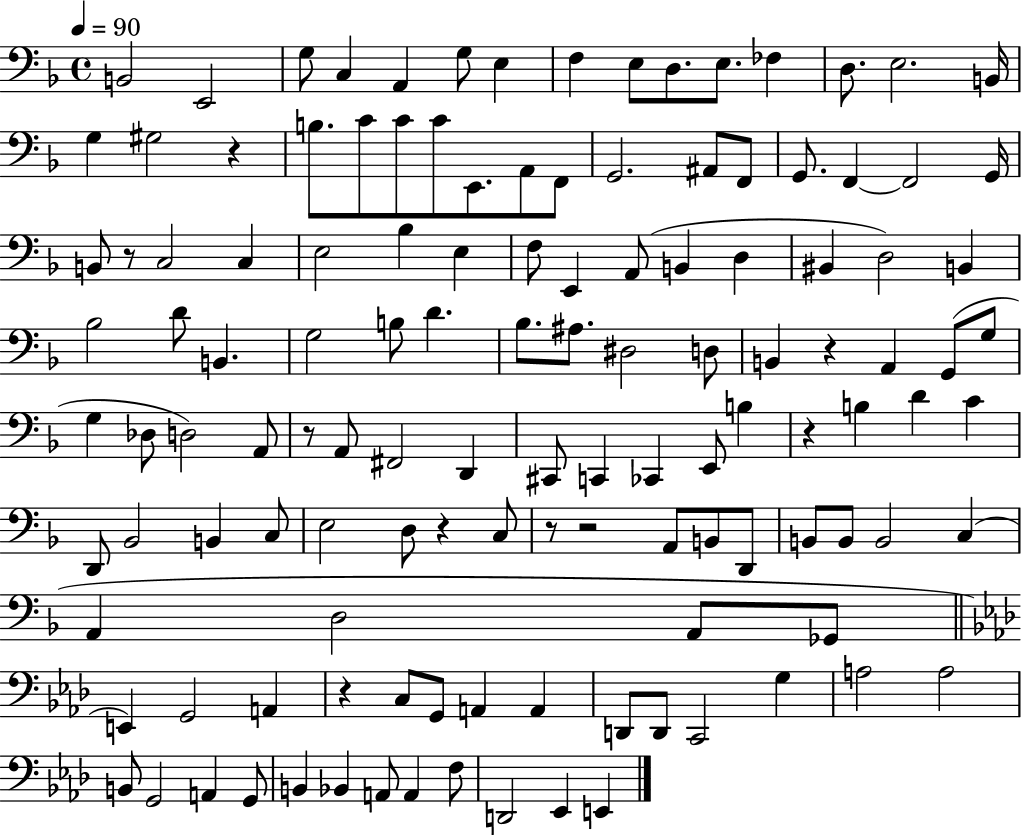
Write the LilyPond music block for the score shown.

{
  \clef bass
  \time 4/4
  \defaultTimeSignature
  \key f \major
  \tempo 4 = 90
  b,2 e,2 | g8 c4 a,4 g8 e4 | f4 e8 d8. e8. fes4 | d8. e2. b,16 | \break g4 gis2 r4 | b8. c'8 c'8 c'8 e,8. a,8 f,8 | g,2. ais,8 f,8 | g,8. f,4~ f,2 g,16 | \break b,8 r8 c2 c4 | e2 bes4 e4 | f8 e,4 a,8( b,4 d4 | bis,4 d2) b,4 | \break bes2 d'8 b,4. | g2 b8 d'4. | bes8. ais8. dis2 d8 | b,4 r4 a,4 g,8( g8 | \break g4 des8 d2) a,8 | r8 a,8 fis,2 d,4 | cis,8 c,4 ces,4 e,8 b4 | r4 b4 d'4 c'4 | \break d,8 bes,2 b,4 c8 | e2 d8 r4 c8 | r8 r2 a,8 b,8 d,8 | b,8 b,8 b,2 c4( | \break a,4 d2 a,8 ges,8 | \bar "||" \break \key f \minor e,4) g,2 a,4 | r4 c8 g,8 a,4 a,4 | d,8 d,8 c,2 g4 | a2 a2 | \break b,8 g,2 a,4 g,8 | b,4 bes,4 a,8 a,4 f8 | d,2 ees,4 e,4 | \bar "|."
}